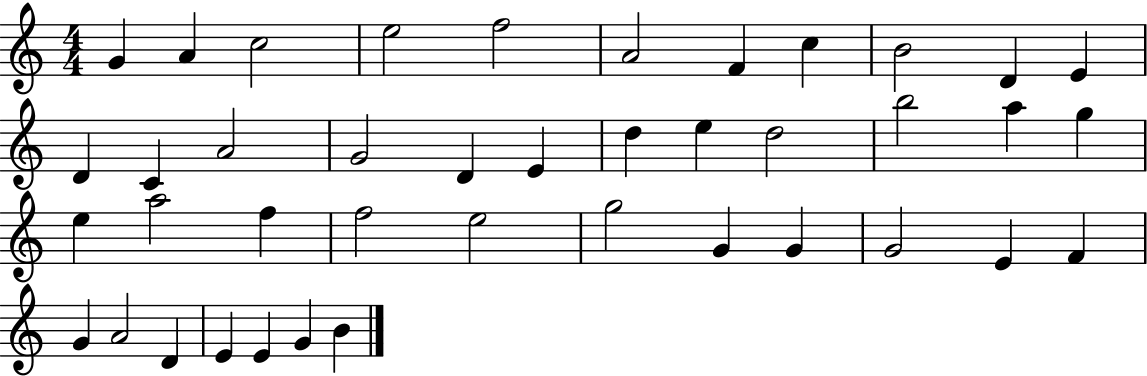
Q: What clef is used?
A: treble